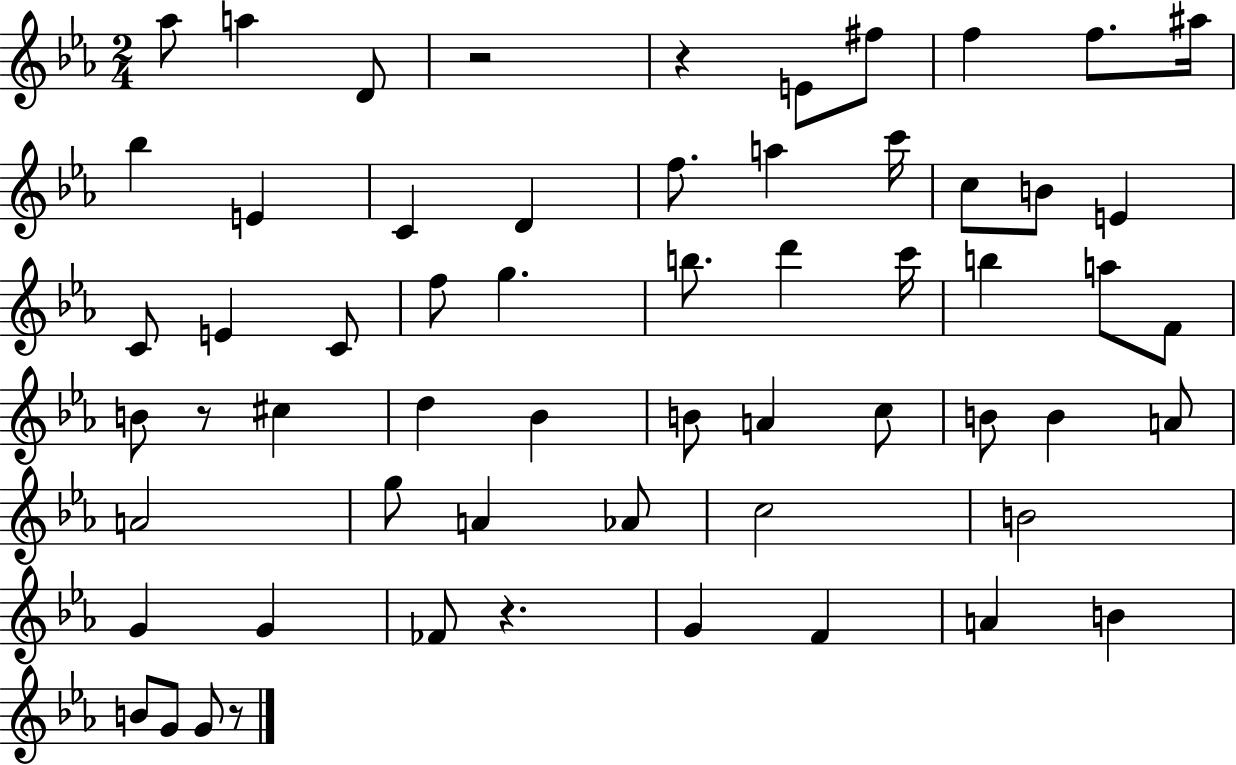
Ab5/e A5/q D4/e R/h R/q E4/e F#5/e F5/q F5/e. A#5/s Bb5/q E4/q C4/q D4/q F5/e. A5/q C6/s C5/e B4/e E4/q C4/e E4/q C4/e F5/e G5/q. B5/e. D6/q C6/s B5/q A5/e F4/e B4/e R/e C#5/q D5/q Bb4/q B4/e A4/q C5/e B4/e B4/q A4/e A4/h G5/e A4/q Ab4/e C5/h B4/h G4/q G4/q Fb4/e R/q. G4/q F4/q A4/q B4/q B4/e G4/e G4/e R/e